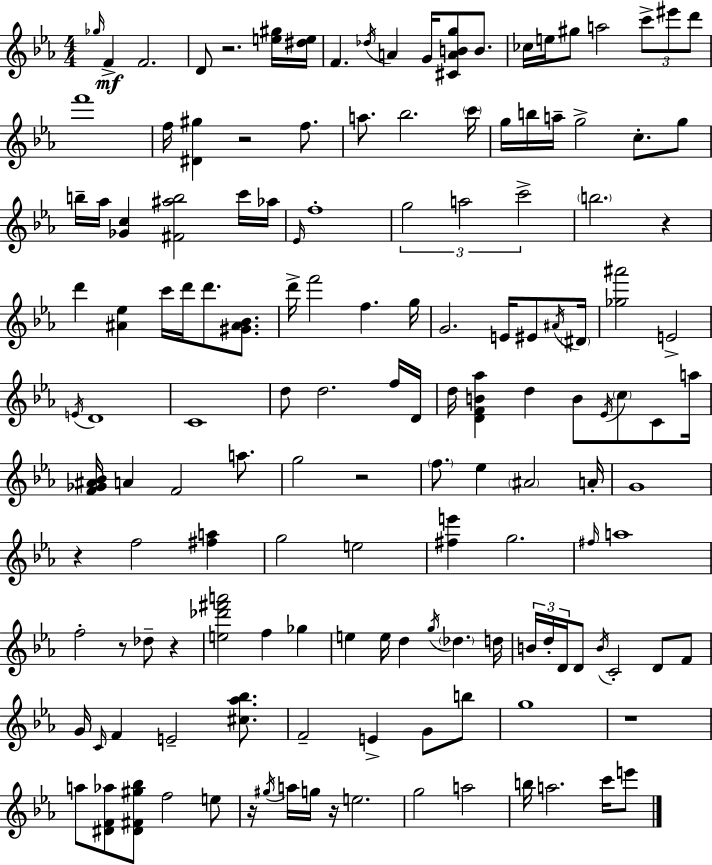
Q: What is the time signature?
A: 4/4